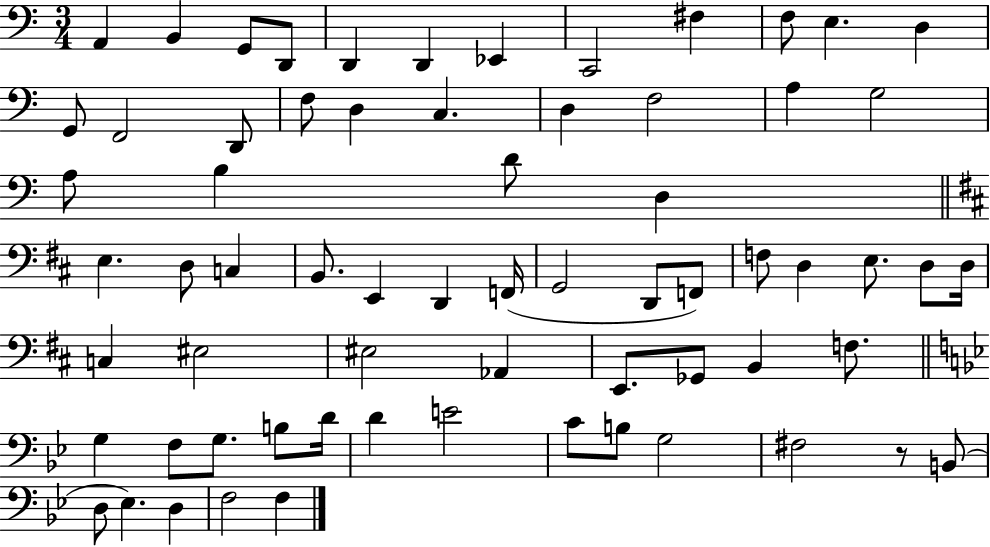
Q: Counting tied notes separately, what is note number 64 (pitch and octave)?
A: D3